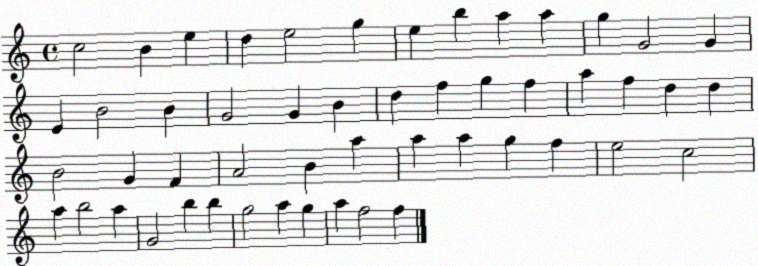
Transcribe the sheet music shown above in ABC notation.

X:1
T:
M:C
L:1/8
K:C
c4 B2 e2 | d2 e4 g2 | e2 b2 a2 a2 | g2 G4 G2 |
E2 B4 B2 | G4 G2 B2 | d2 f2 g2 f2 | a2 f2 d2 d2 |
B4 G2 F2 | A4 B2 a2 | a2 a2 g2 f2 | e4 c4 |
a2 b4 a2 | G4 b2 b2 | g4 a2 g2 | a2 f4 f2 |]